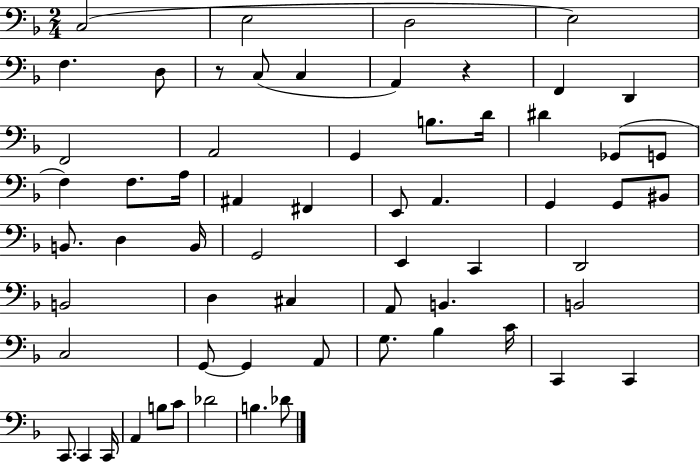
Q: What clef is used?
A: bass